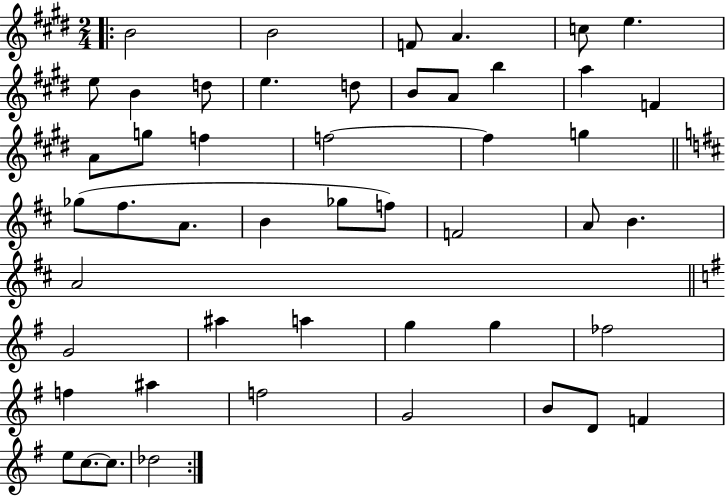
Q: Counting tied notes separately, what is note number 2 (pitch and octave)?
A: B4